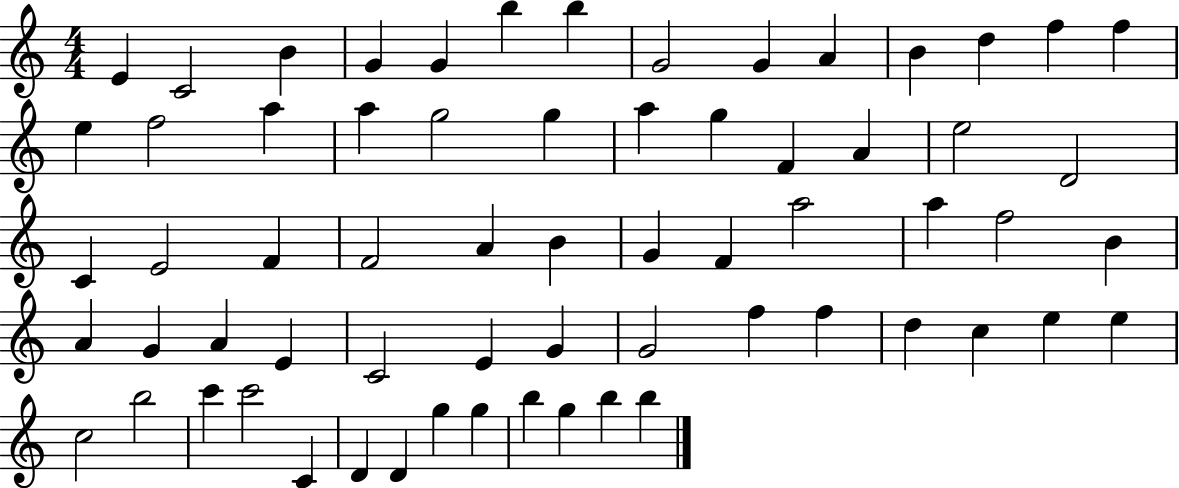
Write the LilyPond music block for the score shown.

{
  \clef treble
  \numericTimeSignature
  \time 4/4
  \key c \major
  e'4 c'2 b'4 | g'4 g'4 b''4 b''4 | g'2 g'4 a'4 | b'4 d''4 f''4 f''4 | \break e''4 f''2 a''4 | a''4 g''2 g''4 | a''4 g''4 f'4 a'4 | e''2 d'2 | \break c'4 e'2 f'4 | f'2 a'4 b'4 | g'4 f'4 a''2 | a''4 f''2 b'4 | \break a'4 g'4 a'4 e'4 | c'2 e'4 g'4 | g'2 f''4 f''4 | d''4 c''4 e''4 e''4 | \break c''2 b''2 | c'''4 c'''2 c'4 | d'4 d'4 g''4 g''4 | b''4 g''4 b''4 b''4 | \break \bar "|."
}